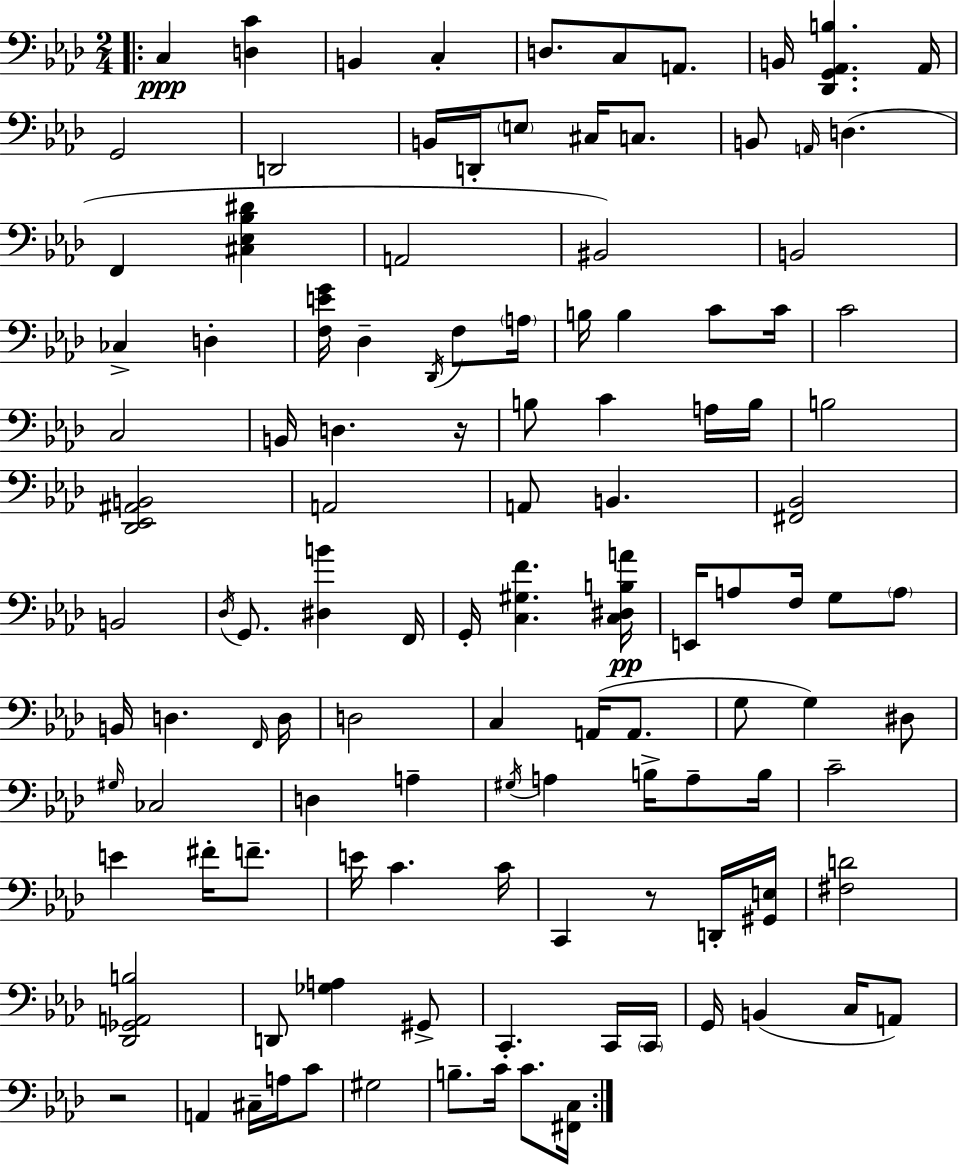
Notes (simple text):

C3/q [D3,C4]/q B2/q C3/q D3/e. C3/e A2/e. B2/s [Db2,G2,Ab2,B3]/q. Ab2/s G2/h D2/h B2/s D2/s E3/e C#3/s C3/e. B2/e {A2/s} D3/q. F2/q [C#3,Eb3,Bb3,D#4]/q A2/h B#2/h B2/h Cb3/q D3/q [F3,E4,G4]/s Db3/q {Db2/s} F3/e A3/s B3/s B3/q C4/e C4/s C4/h C3/h B2/s D3/q. R/s B3/e C4/q A3/s B3/s B3/h [Db2,Eb2,A#2,B2]/h A2/h A2/e B2/q. [F#2,Bb2]/h B2/h {Db3/s} G2/e. [D#3,B4]/q F2/s G2/s [C3,G#3,F4]/q. [C3,D#3,B3,A4]/s E2/s A3/e F3/s G3/e A3/e B2/s D3/q. {F2/s} D3/s D3/h C3/q A2/s A2/e. G3/e G3/q D#3/e {G#3/s} Cb3/h D3/q A3/q {G#3/s} A3/q B3/s A3/e B3/s C4/h E4/q F#4/s F4/e. E4/s C4/q. C4/s C2/q R/e D2/s [G#2,E3]/s [F#3,D4]/h [Db2,Gb2,A2,B3]/h D2/e [Gb3,A3]/q G#2/e C2/q. C2/s C2/s G2/s B2/q C3/s A2/e R/h A2/q C#3/s A3/s C4/e G#3/h B3/e. C4/s C4/e. [F#2,C3]/s